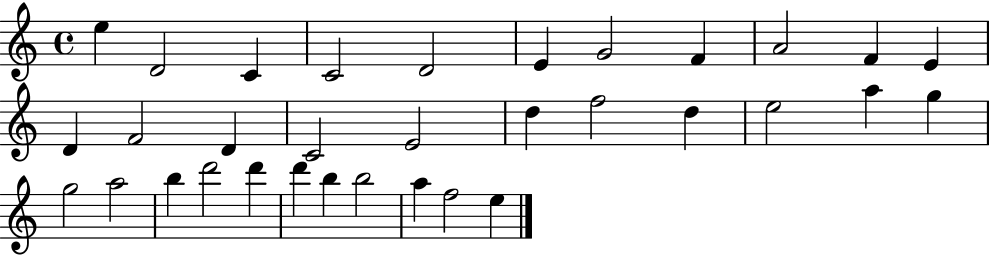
{
  \clef treble
  \time 4/4
  \defaultTimeSignature
  \key c \major
  e''4 d'2 c'4 | c'2 d'2 | e'4 g'2 f'4 | a'2 f'4 e'4 | \break d'4 f'2 d'4 | c'2 e'2 | d''4 f''2 d''4 | e''2 a''4 g''4 | \break g''2 a''2 | b''4 d'''2 d'''4 | d'''4 b''4 b''2 | a''4 f''2 e''4 | \break \bar "|."
}